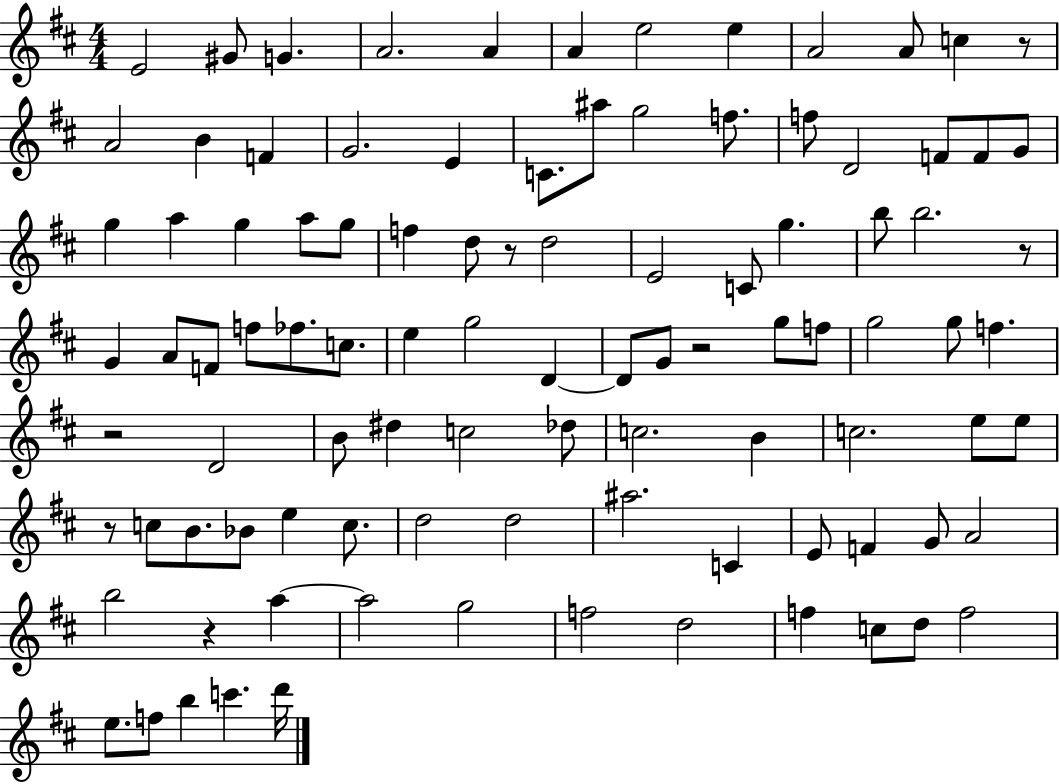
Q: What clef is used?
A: treble